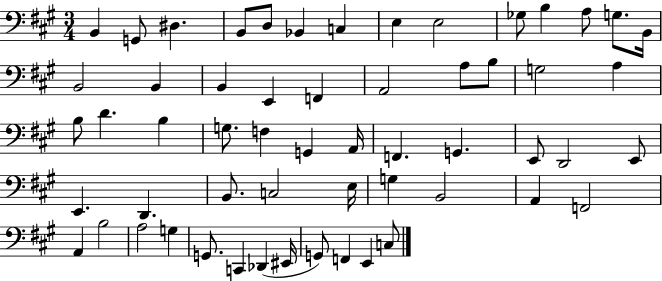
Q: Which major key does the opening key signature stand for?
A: A major